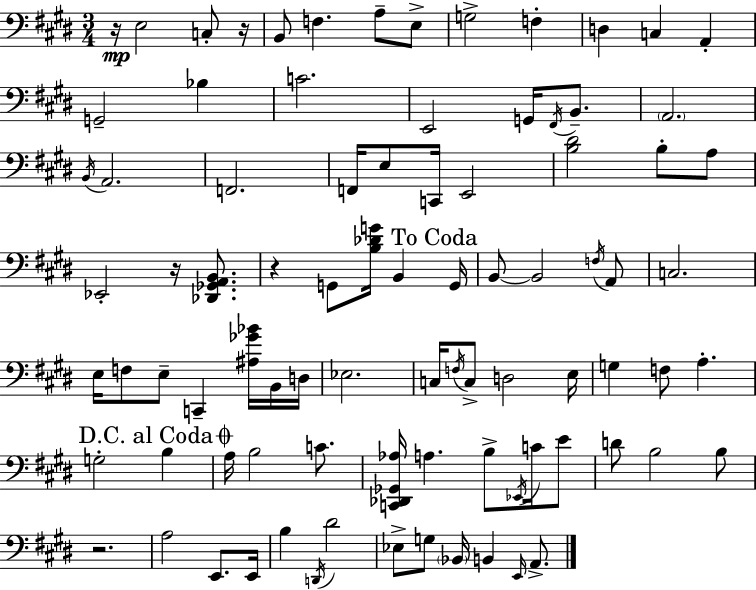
X:1
T:
M:3/4
L:1/8
K:E clef=bass
!mp!z/2 E,4 .=C, z/2 | B,, =F,3 !tenuto!A, !accent!E, | !accent!=G,4 .=F,2 | =D,2 =C,2 .A,,2 |
!tenuto!=G,,4 _B,2 | =C6 | E,,4 =G,,/2 {/F,,/2} !tenuto!B,,3/2 | A,,6 |
{/B,,/2} A,,6 | =F,,6 | =F,,/2 E, =C,,/2 E,,4 | [B,D]4 .B, A, |
._E,,4 z/2 [_D,,_G,,A,,B,,]3/2 | z2 =G,, [B,_D=G]/2 B,,2 =G,,/2 "^To Coda"| B,,- B,,4 {/=F,/2} A,, | =C,6 |
E,/2 =F, !tenuto!E, !tenuto!=C,,2 [^A,_G_B]/2 =B,,/2 =D,/2 | _E,6 | =C,/2 {/=F,/2} !accent!=C, =D,4 E,/2 | =G,2 =F, .A,3 |
.=G,4 B,2 "^D.C. al Coda"| !coda!A,/2 B,4 =C3/2 | [=C,,_D,,_G,,_A,]/2 =A,3 !accent!B, {/_E,,/2} =C/2 =E | =D B,4 B, |
z6 | A,4 E,,3/2 E,,/2 | B,2 {/=D,,/2} ^D4 | !accent!_E, =G, _B,,/2 =B,,2 {=E,,/2} !accent!A,,3/2 |]